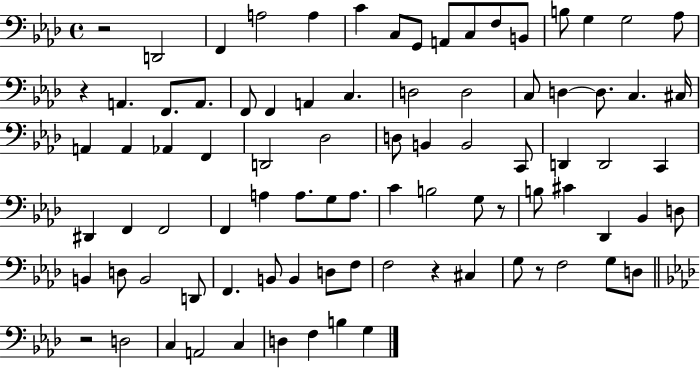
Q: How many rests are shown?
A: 6